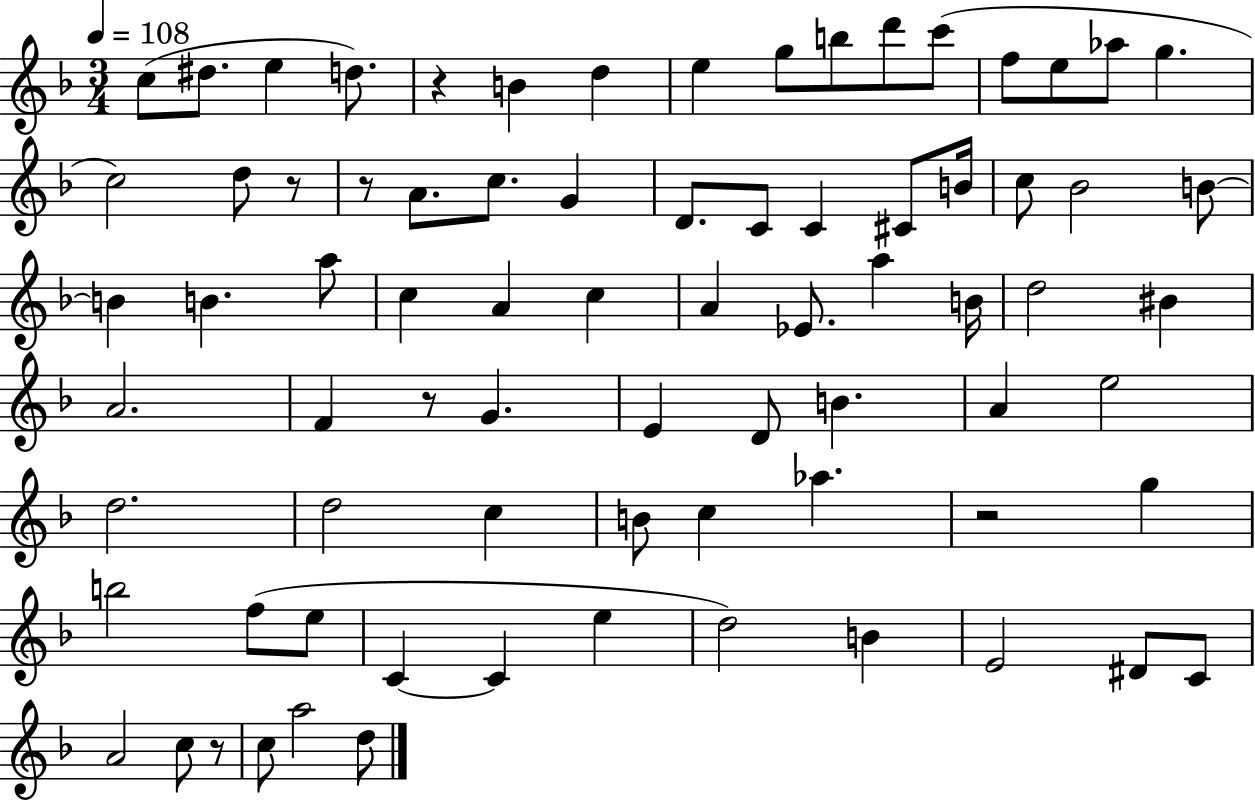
X:1
T:
M:3/4
L:1/8
Q:1/4=108
K:F
(c ^d3/2 e2 =d3/2) | z2 =B2 d2 | e2 g =b d' (c' | f e _a g3 |
c4) d z | z A3/2 c3/2 G2 | D3/2 C C2 ^C =B/2 | c B4 =B- |
=B2 =B3 a | c2 A2 c2 | A2 _E3/2 a2 =B/2 | d4 ^B2 |
A6 | F2 z G3 | E2 D =B3 | A2 e4 |
d6 | d4 c2 | =B c2 _a3 | z4 g2 |
=b4 (f e | C2- C2 e2 | d4) =B2 | E4 ^D C |
A4 c z | c a4 d |]